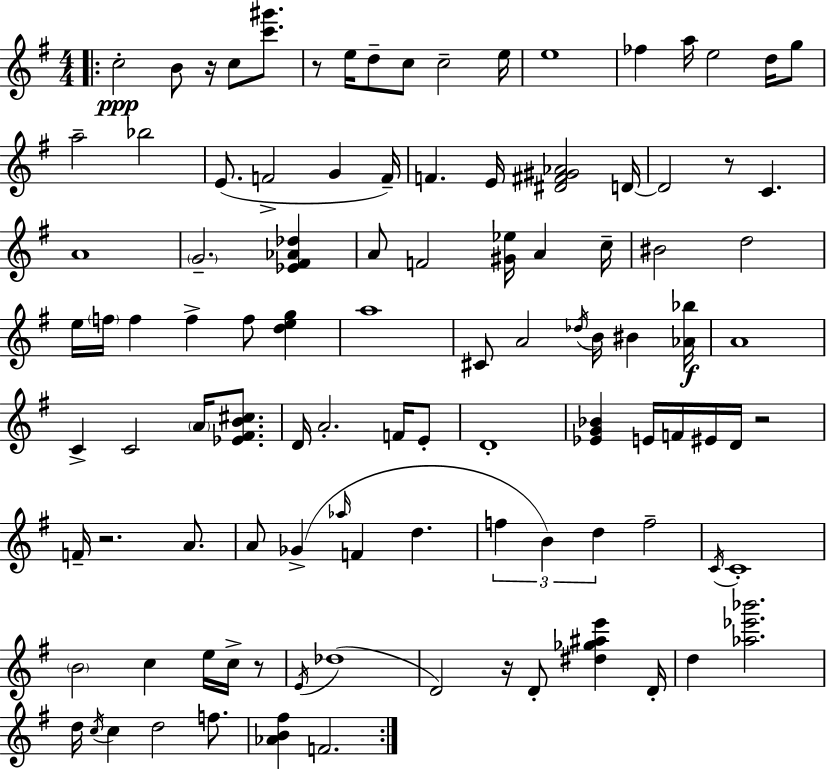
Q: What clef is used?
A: treble